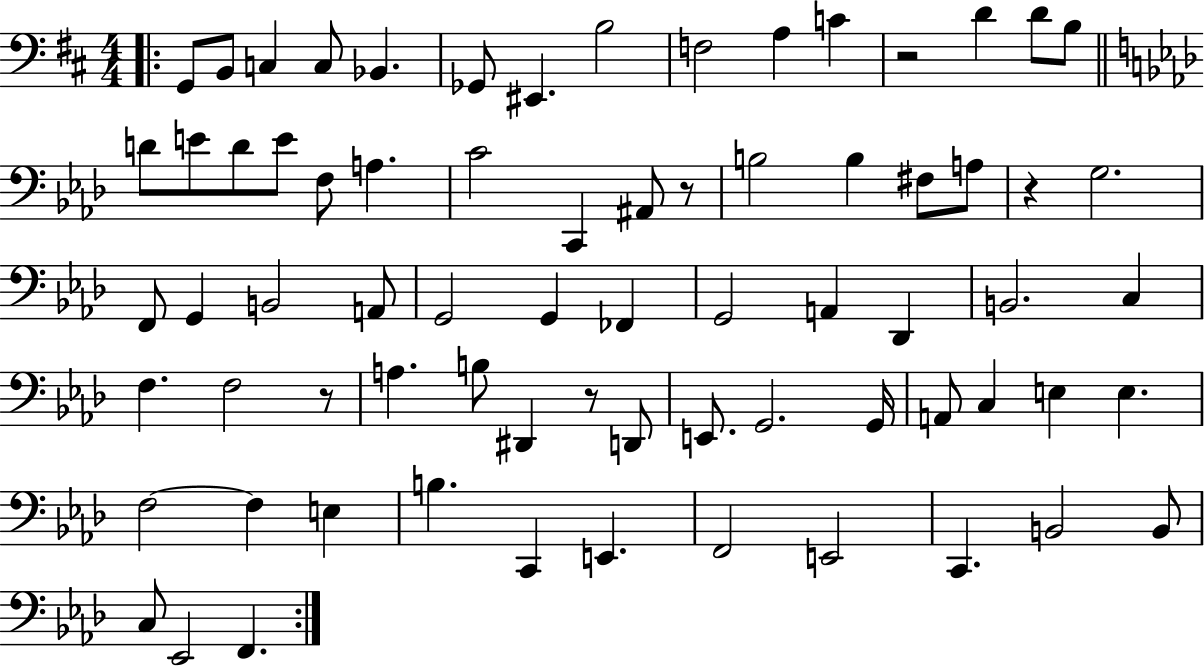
{
  \clef bass
  \numericTimeSignature
  \time 4/4
  \key d \major
  \repeat volta 2 { \bar ".|:" g,8 b,8 c4 c8 bes,4. | ges,8 eis,4. b2 | f2 a4 c'4 | r2 d'4 d'8 b8 | \break \bar "||" \break \key f \minor d'8 e'8 d'8 e'8 f8 a4. | c'2 c,4 ais,8 r8 | b2 b4 fis8 a8 | r4 g2. | \break f,8 g,4 b,2 a,8 | g,2 g,4 fes,4 | g,2 a,4 des,4 | b,2. c4 | \break f4. f2 r8 | a4. b8 dis,4 r8 d,8 | e,8. g,2. g,16 | a,8 c4 e4 e4. | \break f2~ f4 e4 | b4. c,4 e,4. | f,2 e,2 | c,4. b,2 b,8 | \break c8 ees,2 f,4. | }
}